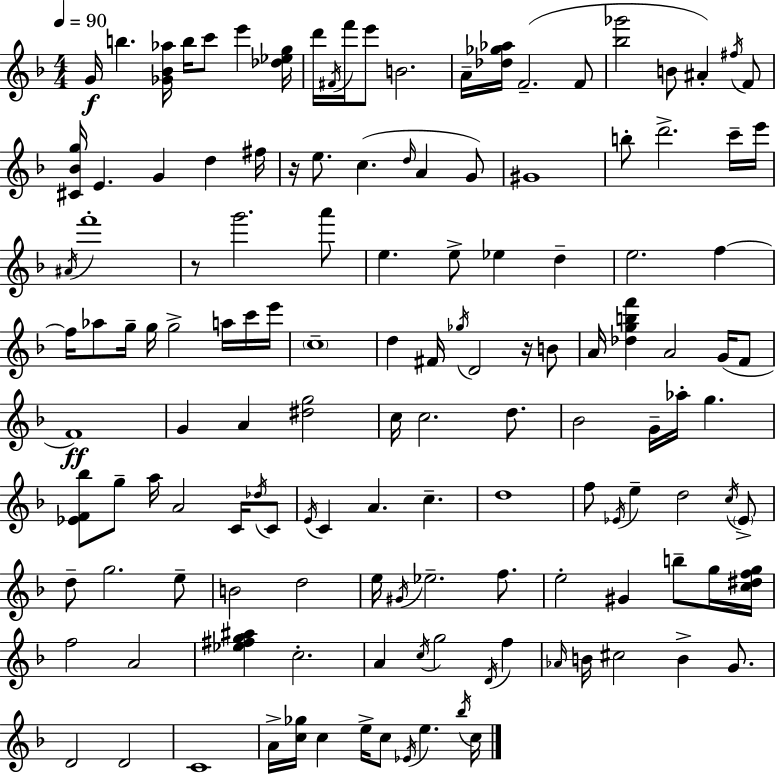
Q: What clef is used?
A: treble